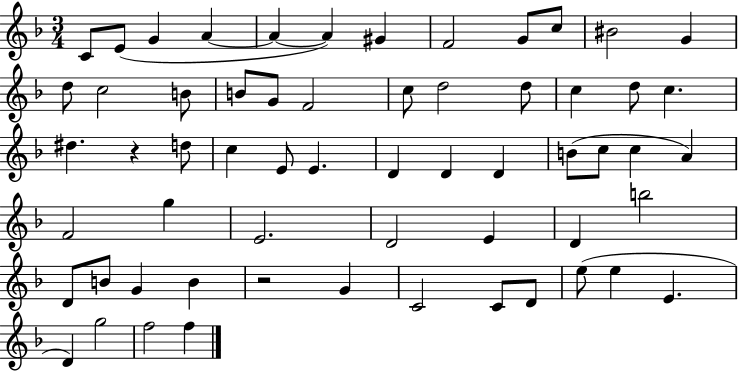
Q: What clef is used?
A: treble